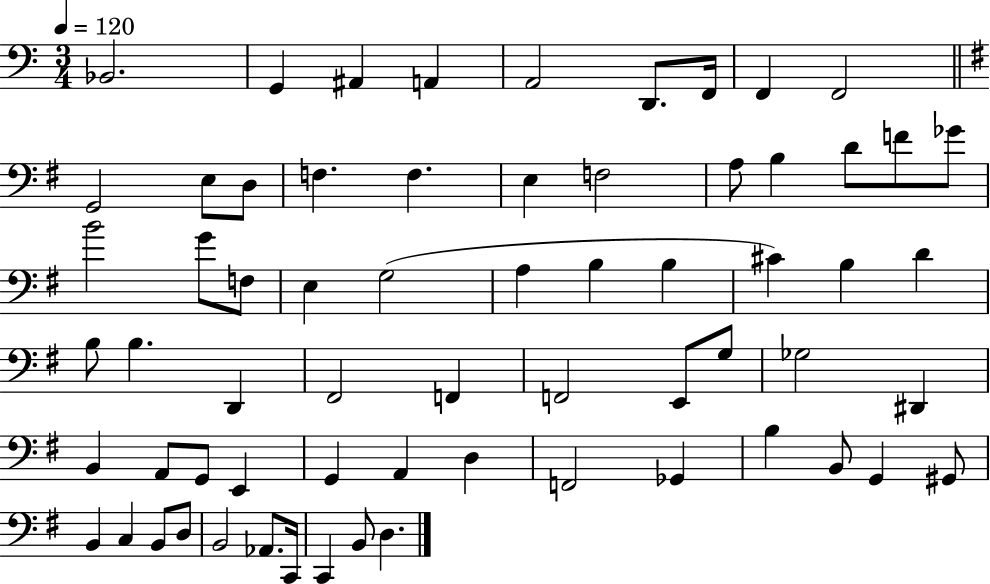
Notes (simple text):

Bb2/h. G2/q A#2/q A2/q A2/h D2/e. F2/s F2/q F2/h G2/h E3/e D3/e F3/q. F3/q. E3/q F3/h A3/e B3/q D4/e F4/e Gb4/e B4/h G4/e F3/e E3/q G3/h A3/q B3/q B3/q C#4/q B3/q D4/q B3/e B3/q. D2/q F#2/h F2/q F2/h E2/e G3/e Gb3/h D#2/q B2/q A2/e G2/e E2/q G2/q A2/q D3/q F2/h Gb2/q B3/q B2/e G2/q G#2/e B2/q C3/q B2/e D3/e B2/h Ab2/e. C2/s C2/q B2/e D3/q.